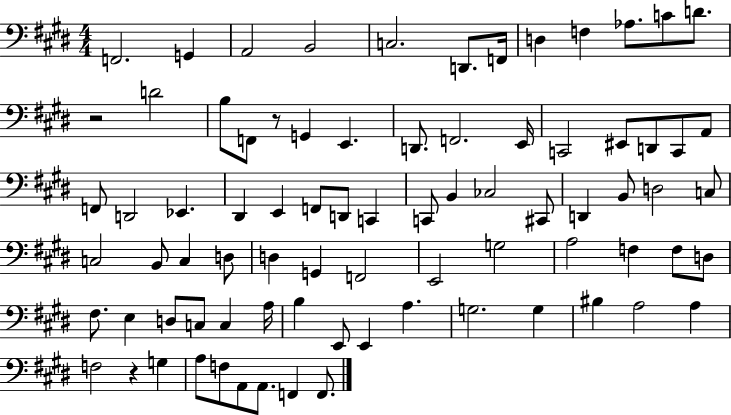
{
  \clef bass
  \numericTimeSignature
  \time 4/4
  \key e \major
  f,2. g,4 | a,2 b,2 | c2. d,8. f,16 | d4 f4 aes8. c'8 d'8. | \break r2 d'2 | b8 f,8 r8 g,4 e,4. | d,8. f,2. e,16 | c,2 eis,8 d,8 c,8 a,8 | \break f,8 d,2 ees,4. | dis,4 e,4 f,8 d,8 c,4 | c,8 b,4 ces2 cis,8 | d,4 b,8 d2 c8 | \break c2 b,8 c4 d8 | d4 g,4 f,2 | e,2 g2 | a2 f4 f8 d8 | \break fis8. e4 d8 c8 c4 a16 | b4 e,8 e,4 a4. | g2. g4 | bis4 a2 a4 | \break f2 r4 g4 | a8 f8 a,8 a,8. f,4 f,8. | \bar "|."
}